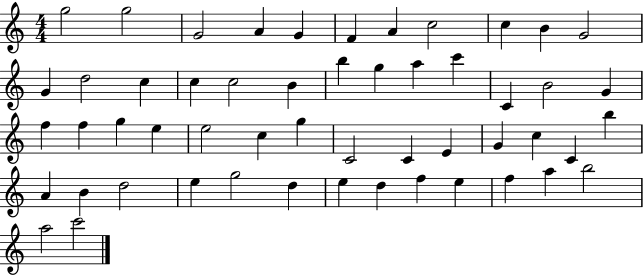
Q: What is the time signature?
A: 4/4